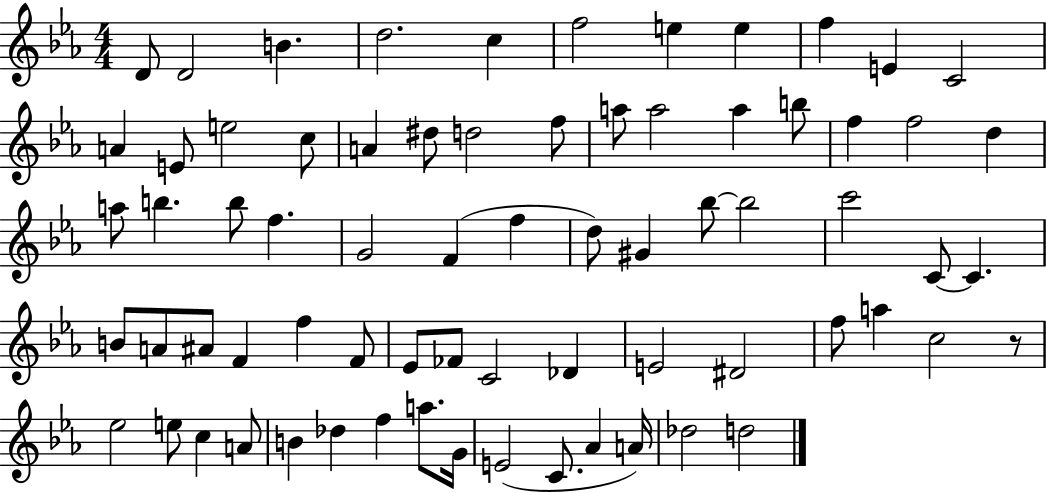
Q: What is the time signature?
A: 4/4